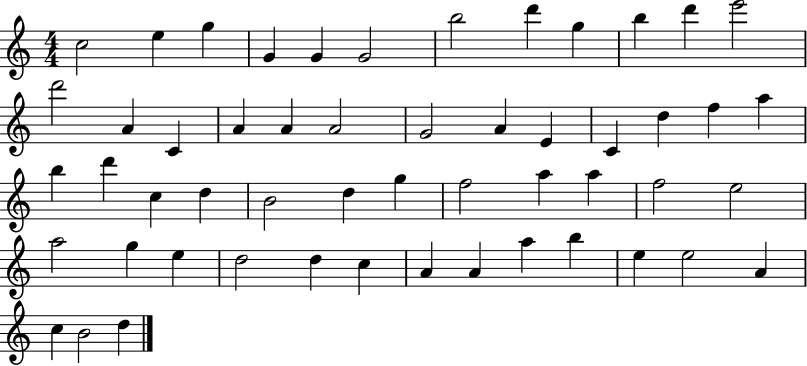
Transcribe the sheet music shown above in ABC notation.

X:1
T:
M:4/4
L:1/8
K:C
c4 e2 g2 | G2 G2 G4 | b4 d'2 g2 | b2 d'2 e'4 |
d'4 A2 C2 | A2 A2 A4 | G4 A2 E2 | C2 d2 f2 a2 |
b2 d'2 c2 d2 | B4 d2 g2 | f4 a2 a2 | f4 e4 |
a4 g2 e2 | d4 d2 c2 | A2 A2 a2 b2 | e2 e4 A2 |
c2 B4 d2 |]